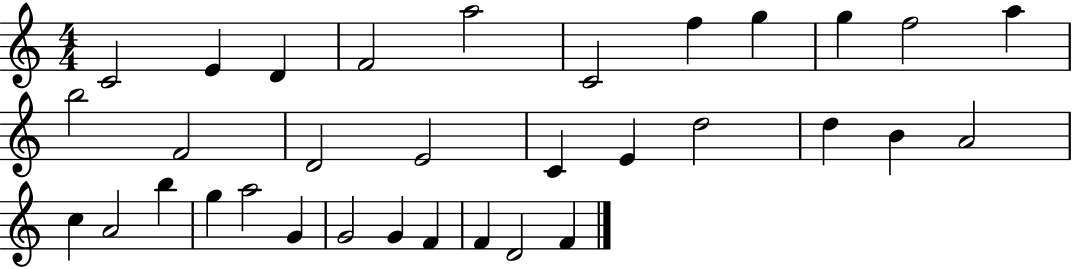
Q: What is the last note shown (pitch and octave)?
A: F4